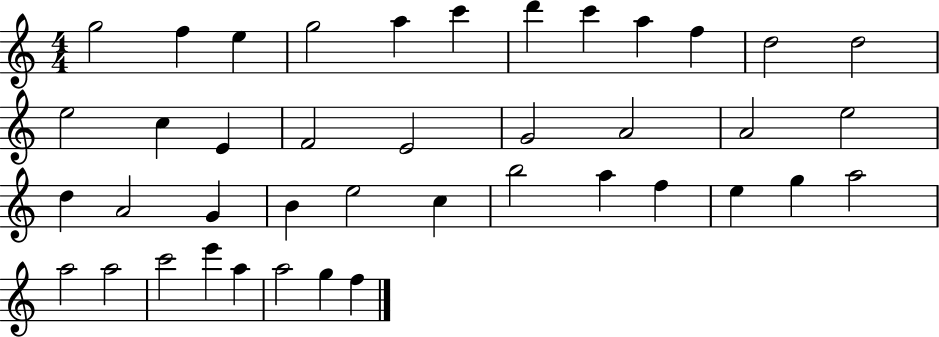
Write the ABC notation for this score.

X:1
T:
M:4/4
L:1/8
K:C
g4 f2 e2 | g4 a2 c'2 | d'2 c'2 a2 f2 | d4 d4 |
e4 c2 E2 | F4 E4 | G4 A4 | A4 e4 |
d2 A4 G2 | B2 e4 c2 | b4 a2 f2 | e2 g2 a4 |
a4 a4 | c'4 e'2 a2 | a4 g2 f2 |]